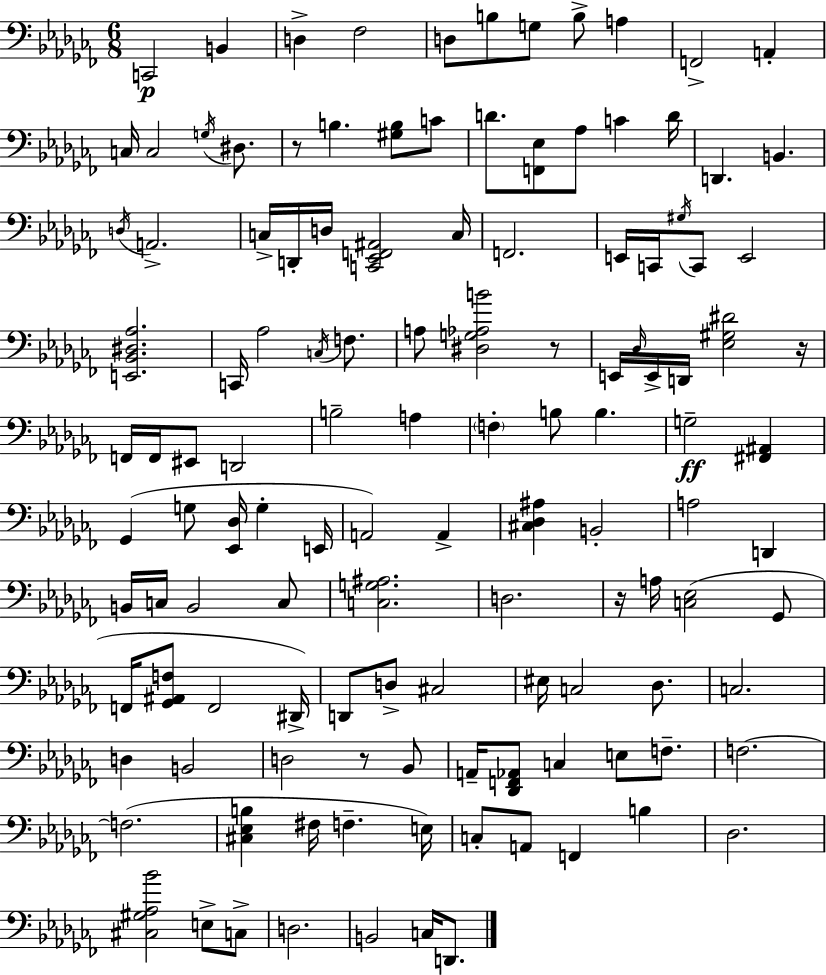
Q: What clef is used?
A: bass